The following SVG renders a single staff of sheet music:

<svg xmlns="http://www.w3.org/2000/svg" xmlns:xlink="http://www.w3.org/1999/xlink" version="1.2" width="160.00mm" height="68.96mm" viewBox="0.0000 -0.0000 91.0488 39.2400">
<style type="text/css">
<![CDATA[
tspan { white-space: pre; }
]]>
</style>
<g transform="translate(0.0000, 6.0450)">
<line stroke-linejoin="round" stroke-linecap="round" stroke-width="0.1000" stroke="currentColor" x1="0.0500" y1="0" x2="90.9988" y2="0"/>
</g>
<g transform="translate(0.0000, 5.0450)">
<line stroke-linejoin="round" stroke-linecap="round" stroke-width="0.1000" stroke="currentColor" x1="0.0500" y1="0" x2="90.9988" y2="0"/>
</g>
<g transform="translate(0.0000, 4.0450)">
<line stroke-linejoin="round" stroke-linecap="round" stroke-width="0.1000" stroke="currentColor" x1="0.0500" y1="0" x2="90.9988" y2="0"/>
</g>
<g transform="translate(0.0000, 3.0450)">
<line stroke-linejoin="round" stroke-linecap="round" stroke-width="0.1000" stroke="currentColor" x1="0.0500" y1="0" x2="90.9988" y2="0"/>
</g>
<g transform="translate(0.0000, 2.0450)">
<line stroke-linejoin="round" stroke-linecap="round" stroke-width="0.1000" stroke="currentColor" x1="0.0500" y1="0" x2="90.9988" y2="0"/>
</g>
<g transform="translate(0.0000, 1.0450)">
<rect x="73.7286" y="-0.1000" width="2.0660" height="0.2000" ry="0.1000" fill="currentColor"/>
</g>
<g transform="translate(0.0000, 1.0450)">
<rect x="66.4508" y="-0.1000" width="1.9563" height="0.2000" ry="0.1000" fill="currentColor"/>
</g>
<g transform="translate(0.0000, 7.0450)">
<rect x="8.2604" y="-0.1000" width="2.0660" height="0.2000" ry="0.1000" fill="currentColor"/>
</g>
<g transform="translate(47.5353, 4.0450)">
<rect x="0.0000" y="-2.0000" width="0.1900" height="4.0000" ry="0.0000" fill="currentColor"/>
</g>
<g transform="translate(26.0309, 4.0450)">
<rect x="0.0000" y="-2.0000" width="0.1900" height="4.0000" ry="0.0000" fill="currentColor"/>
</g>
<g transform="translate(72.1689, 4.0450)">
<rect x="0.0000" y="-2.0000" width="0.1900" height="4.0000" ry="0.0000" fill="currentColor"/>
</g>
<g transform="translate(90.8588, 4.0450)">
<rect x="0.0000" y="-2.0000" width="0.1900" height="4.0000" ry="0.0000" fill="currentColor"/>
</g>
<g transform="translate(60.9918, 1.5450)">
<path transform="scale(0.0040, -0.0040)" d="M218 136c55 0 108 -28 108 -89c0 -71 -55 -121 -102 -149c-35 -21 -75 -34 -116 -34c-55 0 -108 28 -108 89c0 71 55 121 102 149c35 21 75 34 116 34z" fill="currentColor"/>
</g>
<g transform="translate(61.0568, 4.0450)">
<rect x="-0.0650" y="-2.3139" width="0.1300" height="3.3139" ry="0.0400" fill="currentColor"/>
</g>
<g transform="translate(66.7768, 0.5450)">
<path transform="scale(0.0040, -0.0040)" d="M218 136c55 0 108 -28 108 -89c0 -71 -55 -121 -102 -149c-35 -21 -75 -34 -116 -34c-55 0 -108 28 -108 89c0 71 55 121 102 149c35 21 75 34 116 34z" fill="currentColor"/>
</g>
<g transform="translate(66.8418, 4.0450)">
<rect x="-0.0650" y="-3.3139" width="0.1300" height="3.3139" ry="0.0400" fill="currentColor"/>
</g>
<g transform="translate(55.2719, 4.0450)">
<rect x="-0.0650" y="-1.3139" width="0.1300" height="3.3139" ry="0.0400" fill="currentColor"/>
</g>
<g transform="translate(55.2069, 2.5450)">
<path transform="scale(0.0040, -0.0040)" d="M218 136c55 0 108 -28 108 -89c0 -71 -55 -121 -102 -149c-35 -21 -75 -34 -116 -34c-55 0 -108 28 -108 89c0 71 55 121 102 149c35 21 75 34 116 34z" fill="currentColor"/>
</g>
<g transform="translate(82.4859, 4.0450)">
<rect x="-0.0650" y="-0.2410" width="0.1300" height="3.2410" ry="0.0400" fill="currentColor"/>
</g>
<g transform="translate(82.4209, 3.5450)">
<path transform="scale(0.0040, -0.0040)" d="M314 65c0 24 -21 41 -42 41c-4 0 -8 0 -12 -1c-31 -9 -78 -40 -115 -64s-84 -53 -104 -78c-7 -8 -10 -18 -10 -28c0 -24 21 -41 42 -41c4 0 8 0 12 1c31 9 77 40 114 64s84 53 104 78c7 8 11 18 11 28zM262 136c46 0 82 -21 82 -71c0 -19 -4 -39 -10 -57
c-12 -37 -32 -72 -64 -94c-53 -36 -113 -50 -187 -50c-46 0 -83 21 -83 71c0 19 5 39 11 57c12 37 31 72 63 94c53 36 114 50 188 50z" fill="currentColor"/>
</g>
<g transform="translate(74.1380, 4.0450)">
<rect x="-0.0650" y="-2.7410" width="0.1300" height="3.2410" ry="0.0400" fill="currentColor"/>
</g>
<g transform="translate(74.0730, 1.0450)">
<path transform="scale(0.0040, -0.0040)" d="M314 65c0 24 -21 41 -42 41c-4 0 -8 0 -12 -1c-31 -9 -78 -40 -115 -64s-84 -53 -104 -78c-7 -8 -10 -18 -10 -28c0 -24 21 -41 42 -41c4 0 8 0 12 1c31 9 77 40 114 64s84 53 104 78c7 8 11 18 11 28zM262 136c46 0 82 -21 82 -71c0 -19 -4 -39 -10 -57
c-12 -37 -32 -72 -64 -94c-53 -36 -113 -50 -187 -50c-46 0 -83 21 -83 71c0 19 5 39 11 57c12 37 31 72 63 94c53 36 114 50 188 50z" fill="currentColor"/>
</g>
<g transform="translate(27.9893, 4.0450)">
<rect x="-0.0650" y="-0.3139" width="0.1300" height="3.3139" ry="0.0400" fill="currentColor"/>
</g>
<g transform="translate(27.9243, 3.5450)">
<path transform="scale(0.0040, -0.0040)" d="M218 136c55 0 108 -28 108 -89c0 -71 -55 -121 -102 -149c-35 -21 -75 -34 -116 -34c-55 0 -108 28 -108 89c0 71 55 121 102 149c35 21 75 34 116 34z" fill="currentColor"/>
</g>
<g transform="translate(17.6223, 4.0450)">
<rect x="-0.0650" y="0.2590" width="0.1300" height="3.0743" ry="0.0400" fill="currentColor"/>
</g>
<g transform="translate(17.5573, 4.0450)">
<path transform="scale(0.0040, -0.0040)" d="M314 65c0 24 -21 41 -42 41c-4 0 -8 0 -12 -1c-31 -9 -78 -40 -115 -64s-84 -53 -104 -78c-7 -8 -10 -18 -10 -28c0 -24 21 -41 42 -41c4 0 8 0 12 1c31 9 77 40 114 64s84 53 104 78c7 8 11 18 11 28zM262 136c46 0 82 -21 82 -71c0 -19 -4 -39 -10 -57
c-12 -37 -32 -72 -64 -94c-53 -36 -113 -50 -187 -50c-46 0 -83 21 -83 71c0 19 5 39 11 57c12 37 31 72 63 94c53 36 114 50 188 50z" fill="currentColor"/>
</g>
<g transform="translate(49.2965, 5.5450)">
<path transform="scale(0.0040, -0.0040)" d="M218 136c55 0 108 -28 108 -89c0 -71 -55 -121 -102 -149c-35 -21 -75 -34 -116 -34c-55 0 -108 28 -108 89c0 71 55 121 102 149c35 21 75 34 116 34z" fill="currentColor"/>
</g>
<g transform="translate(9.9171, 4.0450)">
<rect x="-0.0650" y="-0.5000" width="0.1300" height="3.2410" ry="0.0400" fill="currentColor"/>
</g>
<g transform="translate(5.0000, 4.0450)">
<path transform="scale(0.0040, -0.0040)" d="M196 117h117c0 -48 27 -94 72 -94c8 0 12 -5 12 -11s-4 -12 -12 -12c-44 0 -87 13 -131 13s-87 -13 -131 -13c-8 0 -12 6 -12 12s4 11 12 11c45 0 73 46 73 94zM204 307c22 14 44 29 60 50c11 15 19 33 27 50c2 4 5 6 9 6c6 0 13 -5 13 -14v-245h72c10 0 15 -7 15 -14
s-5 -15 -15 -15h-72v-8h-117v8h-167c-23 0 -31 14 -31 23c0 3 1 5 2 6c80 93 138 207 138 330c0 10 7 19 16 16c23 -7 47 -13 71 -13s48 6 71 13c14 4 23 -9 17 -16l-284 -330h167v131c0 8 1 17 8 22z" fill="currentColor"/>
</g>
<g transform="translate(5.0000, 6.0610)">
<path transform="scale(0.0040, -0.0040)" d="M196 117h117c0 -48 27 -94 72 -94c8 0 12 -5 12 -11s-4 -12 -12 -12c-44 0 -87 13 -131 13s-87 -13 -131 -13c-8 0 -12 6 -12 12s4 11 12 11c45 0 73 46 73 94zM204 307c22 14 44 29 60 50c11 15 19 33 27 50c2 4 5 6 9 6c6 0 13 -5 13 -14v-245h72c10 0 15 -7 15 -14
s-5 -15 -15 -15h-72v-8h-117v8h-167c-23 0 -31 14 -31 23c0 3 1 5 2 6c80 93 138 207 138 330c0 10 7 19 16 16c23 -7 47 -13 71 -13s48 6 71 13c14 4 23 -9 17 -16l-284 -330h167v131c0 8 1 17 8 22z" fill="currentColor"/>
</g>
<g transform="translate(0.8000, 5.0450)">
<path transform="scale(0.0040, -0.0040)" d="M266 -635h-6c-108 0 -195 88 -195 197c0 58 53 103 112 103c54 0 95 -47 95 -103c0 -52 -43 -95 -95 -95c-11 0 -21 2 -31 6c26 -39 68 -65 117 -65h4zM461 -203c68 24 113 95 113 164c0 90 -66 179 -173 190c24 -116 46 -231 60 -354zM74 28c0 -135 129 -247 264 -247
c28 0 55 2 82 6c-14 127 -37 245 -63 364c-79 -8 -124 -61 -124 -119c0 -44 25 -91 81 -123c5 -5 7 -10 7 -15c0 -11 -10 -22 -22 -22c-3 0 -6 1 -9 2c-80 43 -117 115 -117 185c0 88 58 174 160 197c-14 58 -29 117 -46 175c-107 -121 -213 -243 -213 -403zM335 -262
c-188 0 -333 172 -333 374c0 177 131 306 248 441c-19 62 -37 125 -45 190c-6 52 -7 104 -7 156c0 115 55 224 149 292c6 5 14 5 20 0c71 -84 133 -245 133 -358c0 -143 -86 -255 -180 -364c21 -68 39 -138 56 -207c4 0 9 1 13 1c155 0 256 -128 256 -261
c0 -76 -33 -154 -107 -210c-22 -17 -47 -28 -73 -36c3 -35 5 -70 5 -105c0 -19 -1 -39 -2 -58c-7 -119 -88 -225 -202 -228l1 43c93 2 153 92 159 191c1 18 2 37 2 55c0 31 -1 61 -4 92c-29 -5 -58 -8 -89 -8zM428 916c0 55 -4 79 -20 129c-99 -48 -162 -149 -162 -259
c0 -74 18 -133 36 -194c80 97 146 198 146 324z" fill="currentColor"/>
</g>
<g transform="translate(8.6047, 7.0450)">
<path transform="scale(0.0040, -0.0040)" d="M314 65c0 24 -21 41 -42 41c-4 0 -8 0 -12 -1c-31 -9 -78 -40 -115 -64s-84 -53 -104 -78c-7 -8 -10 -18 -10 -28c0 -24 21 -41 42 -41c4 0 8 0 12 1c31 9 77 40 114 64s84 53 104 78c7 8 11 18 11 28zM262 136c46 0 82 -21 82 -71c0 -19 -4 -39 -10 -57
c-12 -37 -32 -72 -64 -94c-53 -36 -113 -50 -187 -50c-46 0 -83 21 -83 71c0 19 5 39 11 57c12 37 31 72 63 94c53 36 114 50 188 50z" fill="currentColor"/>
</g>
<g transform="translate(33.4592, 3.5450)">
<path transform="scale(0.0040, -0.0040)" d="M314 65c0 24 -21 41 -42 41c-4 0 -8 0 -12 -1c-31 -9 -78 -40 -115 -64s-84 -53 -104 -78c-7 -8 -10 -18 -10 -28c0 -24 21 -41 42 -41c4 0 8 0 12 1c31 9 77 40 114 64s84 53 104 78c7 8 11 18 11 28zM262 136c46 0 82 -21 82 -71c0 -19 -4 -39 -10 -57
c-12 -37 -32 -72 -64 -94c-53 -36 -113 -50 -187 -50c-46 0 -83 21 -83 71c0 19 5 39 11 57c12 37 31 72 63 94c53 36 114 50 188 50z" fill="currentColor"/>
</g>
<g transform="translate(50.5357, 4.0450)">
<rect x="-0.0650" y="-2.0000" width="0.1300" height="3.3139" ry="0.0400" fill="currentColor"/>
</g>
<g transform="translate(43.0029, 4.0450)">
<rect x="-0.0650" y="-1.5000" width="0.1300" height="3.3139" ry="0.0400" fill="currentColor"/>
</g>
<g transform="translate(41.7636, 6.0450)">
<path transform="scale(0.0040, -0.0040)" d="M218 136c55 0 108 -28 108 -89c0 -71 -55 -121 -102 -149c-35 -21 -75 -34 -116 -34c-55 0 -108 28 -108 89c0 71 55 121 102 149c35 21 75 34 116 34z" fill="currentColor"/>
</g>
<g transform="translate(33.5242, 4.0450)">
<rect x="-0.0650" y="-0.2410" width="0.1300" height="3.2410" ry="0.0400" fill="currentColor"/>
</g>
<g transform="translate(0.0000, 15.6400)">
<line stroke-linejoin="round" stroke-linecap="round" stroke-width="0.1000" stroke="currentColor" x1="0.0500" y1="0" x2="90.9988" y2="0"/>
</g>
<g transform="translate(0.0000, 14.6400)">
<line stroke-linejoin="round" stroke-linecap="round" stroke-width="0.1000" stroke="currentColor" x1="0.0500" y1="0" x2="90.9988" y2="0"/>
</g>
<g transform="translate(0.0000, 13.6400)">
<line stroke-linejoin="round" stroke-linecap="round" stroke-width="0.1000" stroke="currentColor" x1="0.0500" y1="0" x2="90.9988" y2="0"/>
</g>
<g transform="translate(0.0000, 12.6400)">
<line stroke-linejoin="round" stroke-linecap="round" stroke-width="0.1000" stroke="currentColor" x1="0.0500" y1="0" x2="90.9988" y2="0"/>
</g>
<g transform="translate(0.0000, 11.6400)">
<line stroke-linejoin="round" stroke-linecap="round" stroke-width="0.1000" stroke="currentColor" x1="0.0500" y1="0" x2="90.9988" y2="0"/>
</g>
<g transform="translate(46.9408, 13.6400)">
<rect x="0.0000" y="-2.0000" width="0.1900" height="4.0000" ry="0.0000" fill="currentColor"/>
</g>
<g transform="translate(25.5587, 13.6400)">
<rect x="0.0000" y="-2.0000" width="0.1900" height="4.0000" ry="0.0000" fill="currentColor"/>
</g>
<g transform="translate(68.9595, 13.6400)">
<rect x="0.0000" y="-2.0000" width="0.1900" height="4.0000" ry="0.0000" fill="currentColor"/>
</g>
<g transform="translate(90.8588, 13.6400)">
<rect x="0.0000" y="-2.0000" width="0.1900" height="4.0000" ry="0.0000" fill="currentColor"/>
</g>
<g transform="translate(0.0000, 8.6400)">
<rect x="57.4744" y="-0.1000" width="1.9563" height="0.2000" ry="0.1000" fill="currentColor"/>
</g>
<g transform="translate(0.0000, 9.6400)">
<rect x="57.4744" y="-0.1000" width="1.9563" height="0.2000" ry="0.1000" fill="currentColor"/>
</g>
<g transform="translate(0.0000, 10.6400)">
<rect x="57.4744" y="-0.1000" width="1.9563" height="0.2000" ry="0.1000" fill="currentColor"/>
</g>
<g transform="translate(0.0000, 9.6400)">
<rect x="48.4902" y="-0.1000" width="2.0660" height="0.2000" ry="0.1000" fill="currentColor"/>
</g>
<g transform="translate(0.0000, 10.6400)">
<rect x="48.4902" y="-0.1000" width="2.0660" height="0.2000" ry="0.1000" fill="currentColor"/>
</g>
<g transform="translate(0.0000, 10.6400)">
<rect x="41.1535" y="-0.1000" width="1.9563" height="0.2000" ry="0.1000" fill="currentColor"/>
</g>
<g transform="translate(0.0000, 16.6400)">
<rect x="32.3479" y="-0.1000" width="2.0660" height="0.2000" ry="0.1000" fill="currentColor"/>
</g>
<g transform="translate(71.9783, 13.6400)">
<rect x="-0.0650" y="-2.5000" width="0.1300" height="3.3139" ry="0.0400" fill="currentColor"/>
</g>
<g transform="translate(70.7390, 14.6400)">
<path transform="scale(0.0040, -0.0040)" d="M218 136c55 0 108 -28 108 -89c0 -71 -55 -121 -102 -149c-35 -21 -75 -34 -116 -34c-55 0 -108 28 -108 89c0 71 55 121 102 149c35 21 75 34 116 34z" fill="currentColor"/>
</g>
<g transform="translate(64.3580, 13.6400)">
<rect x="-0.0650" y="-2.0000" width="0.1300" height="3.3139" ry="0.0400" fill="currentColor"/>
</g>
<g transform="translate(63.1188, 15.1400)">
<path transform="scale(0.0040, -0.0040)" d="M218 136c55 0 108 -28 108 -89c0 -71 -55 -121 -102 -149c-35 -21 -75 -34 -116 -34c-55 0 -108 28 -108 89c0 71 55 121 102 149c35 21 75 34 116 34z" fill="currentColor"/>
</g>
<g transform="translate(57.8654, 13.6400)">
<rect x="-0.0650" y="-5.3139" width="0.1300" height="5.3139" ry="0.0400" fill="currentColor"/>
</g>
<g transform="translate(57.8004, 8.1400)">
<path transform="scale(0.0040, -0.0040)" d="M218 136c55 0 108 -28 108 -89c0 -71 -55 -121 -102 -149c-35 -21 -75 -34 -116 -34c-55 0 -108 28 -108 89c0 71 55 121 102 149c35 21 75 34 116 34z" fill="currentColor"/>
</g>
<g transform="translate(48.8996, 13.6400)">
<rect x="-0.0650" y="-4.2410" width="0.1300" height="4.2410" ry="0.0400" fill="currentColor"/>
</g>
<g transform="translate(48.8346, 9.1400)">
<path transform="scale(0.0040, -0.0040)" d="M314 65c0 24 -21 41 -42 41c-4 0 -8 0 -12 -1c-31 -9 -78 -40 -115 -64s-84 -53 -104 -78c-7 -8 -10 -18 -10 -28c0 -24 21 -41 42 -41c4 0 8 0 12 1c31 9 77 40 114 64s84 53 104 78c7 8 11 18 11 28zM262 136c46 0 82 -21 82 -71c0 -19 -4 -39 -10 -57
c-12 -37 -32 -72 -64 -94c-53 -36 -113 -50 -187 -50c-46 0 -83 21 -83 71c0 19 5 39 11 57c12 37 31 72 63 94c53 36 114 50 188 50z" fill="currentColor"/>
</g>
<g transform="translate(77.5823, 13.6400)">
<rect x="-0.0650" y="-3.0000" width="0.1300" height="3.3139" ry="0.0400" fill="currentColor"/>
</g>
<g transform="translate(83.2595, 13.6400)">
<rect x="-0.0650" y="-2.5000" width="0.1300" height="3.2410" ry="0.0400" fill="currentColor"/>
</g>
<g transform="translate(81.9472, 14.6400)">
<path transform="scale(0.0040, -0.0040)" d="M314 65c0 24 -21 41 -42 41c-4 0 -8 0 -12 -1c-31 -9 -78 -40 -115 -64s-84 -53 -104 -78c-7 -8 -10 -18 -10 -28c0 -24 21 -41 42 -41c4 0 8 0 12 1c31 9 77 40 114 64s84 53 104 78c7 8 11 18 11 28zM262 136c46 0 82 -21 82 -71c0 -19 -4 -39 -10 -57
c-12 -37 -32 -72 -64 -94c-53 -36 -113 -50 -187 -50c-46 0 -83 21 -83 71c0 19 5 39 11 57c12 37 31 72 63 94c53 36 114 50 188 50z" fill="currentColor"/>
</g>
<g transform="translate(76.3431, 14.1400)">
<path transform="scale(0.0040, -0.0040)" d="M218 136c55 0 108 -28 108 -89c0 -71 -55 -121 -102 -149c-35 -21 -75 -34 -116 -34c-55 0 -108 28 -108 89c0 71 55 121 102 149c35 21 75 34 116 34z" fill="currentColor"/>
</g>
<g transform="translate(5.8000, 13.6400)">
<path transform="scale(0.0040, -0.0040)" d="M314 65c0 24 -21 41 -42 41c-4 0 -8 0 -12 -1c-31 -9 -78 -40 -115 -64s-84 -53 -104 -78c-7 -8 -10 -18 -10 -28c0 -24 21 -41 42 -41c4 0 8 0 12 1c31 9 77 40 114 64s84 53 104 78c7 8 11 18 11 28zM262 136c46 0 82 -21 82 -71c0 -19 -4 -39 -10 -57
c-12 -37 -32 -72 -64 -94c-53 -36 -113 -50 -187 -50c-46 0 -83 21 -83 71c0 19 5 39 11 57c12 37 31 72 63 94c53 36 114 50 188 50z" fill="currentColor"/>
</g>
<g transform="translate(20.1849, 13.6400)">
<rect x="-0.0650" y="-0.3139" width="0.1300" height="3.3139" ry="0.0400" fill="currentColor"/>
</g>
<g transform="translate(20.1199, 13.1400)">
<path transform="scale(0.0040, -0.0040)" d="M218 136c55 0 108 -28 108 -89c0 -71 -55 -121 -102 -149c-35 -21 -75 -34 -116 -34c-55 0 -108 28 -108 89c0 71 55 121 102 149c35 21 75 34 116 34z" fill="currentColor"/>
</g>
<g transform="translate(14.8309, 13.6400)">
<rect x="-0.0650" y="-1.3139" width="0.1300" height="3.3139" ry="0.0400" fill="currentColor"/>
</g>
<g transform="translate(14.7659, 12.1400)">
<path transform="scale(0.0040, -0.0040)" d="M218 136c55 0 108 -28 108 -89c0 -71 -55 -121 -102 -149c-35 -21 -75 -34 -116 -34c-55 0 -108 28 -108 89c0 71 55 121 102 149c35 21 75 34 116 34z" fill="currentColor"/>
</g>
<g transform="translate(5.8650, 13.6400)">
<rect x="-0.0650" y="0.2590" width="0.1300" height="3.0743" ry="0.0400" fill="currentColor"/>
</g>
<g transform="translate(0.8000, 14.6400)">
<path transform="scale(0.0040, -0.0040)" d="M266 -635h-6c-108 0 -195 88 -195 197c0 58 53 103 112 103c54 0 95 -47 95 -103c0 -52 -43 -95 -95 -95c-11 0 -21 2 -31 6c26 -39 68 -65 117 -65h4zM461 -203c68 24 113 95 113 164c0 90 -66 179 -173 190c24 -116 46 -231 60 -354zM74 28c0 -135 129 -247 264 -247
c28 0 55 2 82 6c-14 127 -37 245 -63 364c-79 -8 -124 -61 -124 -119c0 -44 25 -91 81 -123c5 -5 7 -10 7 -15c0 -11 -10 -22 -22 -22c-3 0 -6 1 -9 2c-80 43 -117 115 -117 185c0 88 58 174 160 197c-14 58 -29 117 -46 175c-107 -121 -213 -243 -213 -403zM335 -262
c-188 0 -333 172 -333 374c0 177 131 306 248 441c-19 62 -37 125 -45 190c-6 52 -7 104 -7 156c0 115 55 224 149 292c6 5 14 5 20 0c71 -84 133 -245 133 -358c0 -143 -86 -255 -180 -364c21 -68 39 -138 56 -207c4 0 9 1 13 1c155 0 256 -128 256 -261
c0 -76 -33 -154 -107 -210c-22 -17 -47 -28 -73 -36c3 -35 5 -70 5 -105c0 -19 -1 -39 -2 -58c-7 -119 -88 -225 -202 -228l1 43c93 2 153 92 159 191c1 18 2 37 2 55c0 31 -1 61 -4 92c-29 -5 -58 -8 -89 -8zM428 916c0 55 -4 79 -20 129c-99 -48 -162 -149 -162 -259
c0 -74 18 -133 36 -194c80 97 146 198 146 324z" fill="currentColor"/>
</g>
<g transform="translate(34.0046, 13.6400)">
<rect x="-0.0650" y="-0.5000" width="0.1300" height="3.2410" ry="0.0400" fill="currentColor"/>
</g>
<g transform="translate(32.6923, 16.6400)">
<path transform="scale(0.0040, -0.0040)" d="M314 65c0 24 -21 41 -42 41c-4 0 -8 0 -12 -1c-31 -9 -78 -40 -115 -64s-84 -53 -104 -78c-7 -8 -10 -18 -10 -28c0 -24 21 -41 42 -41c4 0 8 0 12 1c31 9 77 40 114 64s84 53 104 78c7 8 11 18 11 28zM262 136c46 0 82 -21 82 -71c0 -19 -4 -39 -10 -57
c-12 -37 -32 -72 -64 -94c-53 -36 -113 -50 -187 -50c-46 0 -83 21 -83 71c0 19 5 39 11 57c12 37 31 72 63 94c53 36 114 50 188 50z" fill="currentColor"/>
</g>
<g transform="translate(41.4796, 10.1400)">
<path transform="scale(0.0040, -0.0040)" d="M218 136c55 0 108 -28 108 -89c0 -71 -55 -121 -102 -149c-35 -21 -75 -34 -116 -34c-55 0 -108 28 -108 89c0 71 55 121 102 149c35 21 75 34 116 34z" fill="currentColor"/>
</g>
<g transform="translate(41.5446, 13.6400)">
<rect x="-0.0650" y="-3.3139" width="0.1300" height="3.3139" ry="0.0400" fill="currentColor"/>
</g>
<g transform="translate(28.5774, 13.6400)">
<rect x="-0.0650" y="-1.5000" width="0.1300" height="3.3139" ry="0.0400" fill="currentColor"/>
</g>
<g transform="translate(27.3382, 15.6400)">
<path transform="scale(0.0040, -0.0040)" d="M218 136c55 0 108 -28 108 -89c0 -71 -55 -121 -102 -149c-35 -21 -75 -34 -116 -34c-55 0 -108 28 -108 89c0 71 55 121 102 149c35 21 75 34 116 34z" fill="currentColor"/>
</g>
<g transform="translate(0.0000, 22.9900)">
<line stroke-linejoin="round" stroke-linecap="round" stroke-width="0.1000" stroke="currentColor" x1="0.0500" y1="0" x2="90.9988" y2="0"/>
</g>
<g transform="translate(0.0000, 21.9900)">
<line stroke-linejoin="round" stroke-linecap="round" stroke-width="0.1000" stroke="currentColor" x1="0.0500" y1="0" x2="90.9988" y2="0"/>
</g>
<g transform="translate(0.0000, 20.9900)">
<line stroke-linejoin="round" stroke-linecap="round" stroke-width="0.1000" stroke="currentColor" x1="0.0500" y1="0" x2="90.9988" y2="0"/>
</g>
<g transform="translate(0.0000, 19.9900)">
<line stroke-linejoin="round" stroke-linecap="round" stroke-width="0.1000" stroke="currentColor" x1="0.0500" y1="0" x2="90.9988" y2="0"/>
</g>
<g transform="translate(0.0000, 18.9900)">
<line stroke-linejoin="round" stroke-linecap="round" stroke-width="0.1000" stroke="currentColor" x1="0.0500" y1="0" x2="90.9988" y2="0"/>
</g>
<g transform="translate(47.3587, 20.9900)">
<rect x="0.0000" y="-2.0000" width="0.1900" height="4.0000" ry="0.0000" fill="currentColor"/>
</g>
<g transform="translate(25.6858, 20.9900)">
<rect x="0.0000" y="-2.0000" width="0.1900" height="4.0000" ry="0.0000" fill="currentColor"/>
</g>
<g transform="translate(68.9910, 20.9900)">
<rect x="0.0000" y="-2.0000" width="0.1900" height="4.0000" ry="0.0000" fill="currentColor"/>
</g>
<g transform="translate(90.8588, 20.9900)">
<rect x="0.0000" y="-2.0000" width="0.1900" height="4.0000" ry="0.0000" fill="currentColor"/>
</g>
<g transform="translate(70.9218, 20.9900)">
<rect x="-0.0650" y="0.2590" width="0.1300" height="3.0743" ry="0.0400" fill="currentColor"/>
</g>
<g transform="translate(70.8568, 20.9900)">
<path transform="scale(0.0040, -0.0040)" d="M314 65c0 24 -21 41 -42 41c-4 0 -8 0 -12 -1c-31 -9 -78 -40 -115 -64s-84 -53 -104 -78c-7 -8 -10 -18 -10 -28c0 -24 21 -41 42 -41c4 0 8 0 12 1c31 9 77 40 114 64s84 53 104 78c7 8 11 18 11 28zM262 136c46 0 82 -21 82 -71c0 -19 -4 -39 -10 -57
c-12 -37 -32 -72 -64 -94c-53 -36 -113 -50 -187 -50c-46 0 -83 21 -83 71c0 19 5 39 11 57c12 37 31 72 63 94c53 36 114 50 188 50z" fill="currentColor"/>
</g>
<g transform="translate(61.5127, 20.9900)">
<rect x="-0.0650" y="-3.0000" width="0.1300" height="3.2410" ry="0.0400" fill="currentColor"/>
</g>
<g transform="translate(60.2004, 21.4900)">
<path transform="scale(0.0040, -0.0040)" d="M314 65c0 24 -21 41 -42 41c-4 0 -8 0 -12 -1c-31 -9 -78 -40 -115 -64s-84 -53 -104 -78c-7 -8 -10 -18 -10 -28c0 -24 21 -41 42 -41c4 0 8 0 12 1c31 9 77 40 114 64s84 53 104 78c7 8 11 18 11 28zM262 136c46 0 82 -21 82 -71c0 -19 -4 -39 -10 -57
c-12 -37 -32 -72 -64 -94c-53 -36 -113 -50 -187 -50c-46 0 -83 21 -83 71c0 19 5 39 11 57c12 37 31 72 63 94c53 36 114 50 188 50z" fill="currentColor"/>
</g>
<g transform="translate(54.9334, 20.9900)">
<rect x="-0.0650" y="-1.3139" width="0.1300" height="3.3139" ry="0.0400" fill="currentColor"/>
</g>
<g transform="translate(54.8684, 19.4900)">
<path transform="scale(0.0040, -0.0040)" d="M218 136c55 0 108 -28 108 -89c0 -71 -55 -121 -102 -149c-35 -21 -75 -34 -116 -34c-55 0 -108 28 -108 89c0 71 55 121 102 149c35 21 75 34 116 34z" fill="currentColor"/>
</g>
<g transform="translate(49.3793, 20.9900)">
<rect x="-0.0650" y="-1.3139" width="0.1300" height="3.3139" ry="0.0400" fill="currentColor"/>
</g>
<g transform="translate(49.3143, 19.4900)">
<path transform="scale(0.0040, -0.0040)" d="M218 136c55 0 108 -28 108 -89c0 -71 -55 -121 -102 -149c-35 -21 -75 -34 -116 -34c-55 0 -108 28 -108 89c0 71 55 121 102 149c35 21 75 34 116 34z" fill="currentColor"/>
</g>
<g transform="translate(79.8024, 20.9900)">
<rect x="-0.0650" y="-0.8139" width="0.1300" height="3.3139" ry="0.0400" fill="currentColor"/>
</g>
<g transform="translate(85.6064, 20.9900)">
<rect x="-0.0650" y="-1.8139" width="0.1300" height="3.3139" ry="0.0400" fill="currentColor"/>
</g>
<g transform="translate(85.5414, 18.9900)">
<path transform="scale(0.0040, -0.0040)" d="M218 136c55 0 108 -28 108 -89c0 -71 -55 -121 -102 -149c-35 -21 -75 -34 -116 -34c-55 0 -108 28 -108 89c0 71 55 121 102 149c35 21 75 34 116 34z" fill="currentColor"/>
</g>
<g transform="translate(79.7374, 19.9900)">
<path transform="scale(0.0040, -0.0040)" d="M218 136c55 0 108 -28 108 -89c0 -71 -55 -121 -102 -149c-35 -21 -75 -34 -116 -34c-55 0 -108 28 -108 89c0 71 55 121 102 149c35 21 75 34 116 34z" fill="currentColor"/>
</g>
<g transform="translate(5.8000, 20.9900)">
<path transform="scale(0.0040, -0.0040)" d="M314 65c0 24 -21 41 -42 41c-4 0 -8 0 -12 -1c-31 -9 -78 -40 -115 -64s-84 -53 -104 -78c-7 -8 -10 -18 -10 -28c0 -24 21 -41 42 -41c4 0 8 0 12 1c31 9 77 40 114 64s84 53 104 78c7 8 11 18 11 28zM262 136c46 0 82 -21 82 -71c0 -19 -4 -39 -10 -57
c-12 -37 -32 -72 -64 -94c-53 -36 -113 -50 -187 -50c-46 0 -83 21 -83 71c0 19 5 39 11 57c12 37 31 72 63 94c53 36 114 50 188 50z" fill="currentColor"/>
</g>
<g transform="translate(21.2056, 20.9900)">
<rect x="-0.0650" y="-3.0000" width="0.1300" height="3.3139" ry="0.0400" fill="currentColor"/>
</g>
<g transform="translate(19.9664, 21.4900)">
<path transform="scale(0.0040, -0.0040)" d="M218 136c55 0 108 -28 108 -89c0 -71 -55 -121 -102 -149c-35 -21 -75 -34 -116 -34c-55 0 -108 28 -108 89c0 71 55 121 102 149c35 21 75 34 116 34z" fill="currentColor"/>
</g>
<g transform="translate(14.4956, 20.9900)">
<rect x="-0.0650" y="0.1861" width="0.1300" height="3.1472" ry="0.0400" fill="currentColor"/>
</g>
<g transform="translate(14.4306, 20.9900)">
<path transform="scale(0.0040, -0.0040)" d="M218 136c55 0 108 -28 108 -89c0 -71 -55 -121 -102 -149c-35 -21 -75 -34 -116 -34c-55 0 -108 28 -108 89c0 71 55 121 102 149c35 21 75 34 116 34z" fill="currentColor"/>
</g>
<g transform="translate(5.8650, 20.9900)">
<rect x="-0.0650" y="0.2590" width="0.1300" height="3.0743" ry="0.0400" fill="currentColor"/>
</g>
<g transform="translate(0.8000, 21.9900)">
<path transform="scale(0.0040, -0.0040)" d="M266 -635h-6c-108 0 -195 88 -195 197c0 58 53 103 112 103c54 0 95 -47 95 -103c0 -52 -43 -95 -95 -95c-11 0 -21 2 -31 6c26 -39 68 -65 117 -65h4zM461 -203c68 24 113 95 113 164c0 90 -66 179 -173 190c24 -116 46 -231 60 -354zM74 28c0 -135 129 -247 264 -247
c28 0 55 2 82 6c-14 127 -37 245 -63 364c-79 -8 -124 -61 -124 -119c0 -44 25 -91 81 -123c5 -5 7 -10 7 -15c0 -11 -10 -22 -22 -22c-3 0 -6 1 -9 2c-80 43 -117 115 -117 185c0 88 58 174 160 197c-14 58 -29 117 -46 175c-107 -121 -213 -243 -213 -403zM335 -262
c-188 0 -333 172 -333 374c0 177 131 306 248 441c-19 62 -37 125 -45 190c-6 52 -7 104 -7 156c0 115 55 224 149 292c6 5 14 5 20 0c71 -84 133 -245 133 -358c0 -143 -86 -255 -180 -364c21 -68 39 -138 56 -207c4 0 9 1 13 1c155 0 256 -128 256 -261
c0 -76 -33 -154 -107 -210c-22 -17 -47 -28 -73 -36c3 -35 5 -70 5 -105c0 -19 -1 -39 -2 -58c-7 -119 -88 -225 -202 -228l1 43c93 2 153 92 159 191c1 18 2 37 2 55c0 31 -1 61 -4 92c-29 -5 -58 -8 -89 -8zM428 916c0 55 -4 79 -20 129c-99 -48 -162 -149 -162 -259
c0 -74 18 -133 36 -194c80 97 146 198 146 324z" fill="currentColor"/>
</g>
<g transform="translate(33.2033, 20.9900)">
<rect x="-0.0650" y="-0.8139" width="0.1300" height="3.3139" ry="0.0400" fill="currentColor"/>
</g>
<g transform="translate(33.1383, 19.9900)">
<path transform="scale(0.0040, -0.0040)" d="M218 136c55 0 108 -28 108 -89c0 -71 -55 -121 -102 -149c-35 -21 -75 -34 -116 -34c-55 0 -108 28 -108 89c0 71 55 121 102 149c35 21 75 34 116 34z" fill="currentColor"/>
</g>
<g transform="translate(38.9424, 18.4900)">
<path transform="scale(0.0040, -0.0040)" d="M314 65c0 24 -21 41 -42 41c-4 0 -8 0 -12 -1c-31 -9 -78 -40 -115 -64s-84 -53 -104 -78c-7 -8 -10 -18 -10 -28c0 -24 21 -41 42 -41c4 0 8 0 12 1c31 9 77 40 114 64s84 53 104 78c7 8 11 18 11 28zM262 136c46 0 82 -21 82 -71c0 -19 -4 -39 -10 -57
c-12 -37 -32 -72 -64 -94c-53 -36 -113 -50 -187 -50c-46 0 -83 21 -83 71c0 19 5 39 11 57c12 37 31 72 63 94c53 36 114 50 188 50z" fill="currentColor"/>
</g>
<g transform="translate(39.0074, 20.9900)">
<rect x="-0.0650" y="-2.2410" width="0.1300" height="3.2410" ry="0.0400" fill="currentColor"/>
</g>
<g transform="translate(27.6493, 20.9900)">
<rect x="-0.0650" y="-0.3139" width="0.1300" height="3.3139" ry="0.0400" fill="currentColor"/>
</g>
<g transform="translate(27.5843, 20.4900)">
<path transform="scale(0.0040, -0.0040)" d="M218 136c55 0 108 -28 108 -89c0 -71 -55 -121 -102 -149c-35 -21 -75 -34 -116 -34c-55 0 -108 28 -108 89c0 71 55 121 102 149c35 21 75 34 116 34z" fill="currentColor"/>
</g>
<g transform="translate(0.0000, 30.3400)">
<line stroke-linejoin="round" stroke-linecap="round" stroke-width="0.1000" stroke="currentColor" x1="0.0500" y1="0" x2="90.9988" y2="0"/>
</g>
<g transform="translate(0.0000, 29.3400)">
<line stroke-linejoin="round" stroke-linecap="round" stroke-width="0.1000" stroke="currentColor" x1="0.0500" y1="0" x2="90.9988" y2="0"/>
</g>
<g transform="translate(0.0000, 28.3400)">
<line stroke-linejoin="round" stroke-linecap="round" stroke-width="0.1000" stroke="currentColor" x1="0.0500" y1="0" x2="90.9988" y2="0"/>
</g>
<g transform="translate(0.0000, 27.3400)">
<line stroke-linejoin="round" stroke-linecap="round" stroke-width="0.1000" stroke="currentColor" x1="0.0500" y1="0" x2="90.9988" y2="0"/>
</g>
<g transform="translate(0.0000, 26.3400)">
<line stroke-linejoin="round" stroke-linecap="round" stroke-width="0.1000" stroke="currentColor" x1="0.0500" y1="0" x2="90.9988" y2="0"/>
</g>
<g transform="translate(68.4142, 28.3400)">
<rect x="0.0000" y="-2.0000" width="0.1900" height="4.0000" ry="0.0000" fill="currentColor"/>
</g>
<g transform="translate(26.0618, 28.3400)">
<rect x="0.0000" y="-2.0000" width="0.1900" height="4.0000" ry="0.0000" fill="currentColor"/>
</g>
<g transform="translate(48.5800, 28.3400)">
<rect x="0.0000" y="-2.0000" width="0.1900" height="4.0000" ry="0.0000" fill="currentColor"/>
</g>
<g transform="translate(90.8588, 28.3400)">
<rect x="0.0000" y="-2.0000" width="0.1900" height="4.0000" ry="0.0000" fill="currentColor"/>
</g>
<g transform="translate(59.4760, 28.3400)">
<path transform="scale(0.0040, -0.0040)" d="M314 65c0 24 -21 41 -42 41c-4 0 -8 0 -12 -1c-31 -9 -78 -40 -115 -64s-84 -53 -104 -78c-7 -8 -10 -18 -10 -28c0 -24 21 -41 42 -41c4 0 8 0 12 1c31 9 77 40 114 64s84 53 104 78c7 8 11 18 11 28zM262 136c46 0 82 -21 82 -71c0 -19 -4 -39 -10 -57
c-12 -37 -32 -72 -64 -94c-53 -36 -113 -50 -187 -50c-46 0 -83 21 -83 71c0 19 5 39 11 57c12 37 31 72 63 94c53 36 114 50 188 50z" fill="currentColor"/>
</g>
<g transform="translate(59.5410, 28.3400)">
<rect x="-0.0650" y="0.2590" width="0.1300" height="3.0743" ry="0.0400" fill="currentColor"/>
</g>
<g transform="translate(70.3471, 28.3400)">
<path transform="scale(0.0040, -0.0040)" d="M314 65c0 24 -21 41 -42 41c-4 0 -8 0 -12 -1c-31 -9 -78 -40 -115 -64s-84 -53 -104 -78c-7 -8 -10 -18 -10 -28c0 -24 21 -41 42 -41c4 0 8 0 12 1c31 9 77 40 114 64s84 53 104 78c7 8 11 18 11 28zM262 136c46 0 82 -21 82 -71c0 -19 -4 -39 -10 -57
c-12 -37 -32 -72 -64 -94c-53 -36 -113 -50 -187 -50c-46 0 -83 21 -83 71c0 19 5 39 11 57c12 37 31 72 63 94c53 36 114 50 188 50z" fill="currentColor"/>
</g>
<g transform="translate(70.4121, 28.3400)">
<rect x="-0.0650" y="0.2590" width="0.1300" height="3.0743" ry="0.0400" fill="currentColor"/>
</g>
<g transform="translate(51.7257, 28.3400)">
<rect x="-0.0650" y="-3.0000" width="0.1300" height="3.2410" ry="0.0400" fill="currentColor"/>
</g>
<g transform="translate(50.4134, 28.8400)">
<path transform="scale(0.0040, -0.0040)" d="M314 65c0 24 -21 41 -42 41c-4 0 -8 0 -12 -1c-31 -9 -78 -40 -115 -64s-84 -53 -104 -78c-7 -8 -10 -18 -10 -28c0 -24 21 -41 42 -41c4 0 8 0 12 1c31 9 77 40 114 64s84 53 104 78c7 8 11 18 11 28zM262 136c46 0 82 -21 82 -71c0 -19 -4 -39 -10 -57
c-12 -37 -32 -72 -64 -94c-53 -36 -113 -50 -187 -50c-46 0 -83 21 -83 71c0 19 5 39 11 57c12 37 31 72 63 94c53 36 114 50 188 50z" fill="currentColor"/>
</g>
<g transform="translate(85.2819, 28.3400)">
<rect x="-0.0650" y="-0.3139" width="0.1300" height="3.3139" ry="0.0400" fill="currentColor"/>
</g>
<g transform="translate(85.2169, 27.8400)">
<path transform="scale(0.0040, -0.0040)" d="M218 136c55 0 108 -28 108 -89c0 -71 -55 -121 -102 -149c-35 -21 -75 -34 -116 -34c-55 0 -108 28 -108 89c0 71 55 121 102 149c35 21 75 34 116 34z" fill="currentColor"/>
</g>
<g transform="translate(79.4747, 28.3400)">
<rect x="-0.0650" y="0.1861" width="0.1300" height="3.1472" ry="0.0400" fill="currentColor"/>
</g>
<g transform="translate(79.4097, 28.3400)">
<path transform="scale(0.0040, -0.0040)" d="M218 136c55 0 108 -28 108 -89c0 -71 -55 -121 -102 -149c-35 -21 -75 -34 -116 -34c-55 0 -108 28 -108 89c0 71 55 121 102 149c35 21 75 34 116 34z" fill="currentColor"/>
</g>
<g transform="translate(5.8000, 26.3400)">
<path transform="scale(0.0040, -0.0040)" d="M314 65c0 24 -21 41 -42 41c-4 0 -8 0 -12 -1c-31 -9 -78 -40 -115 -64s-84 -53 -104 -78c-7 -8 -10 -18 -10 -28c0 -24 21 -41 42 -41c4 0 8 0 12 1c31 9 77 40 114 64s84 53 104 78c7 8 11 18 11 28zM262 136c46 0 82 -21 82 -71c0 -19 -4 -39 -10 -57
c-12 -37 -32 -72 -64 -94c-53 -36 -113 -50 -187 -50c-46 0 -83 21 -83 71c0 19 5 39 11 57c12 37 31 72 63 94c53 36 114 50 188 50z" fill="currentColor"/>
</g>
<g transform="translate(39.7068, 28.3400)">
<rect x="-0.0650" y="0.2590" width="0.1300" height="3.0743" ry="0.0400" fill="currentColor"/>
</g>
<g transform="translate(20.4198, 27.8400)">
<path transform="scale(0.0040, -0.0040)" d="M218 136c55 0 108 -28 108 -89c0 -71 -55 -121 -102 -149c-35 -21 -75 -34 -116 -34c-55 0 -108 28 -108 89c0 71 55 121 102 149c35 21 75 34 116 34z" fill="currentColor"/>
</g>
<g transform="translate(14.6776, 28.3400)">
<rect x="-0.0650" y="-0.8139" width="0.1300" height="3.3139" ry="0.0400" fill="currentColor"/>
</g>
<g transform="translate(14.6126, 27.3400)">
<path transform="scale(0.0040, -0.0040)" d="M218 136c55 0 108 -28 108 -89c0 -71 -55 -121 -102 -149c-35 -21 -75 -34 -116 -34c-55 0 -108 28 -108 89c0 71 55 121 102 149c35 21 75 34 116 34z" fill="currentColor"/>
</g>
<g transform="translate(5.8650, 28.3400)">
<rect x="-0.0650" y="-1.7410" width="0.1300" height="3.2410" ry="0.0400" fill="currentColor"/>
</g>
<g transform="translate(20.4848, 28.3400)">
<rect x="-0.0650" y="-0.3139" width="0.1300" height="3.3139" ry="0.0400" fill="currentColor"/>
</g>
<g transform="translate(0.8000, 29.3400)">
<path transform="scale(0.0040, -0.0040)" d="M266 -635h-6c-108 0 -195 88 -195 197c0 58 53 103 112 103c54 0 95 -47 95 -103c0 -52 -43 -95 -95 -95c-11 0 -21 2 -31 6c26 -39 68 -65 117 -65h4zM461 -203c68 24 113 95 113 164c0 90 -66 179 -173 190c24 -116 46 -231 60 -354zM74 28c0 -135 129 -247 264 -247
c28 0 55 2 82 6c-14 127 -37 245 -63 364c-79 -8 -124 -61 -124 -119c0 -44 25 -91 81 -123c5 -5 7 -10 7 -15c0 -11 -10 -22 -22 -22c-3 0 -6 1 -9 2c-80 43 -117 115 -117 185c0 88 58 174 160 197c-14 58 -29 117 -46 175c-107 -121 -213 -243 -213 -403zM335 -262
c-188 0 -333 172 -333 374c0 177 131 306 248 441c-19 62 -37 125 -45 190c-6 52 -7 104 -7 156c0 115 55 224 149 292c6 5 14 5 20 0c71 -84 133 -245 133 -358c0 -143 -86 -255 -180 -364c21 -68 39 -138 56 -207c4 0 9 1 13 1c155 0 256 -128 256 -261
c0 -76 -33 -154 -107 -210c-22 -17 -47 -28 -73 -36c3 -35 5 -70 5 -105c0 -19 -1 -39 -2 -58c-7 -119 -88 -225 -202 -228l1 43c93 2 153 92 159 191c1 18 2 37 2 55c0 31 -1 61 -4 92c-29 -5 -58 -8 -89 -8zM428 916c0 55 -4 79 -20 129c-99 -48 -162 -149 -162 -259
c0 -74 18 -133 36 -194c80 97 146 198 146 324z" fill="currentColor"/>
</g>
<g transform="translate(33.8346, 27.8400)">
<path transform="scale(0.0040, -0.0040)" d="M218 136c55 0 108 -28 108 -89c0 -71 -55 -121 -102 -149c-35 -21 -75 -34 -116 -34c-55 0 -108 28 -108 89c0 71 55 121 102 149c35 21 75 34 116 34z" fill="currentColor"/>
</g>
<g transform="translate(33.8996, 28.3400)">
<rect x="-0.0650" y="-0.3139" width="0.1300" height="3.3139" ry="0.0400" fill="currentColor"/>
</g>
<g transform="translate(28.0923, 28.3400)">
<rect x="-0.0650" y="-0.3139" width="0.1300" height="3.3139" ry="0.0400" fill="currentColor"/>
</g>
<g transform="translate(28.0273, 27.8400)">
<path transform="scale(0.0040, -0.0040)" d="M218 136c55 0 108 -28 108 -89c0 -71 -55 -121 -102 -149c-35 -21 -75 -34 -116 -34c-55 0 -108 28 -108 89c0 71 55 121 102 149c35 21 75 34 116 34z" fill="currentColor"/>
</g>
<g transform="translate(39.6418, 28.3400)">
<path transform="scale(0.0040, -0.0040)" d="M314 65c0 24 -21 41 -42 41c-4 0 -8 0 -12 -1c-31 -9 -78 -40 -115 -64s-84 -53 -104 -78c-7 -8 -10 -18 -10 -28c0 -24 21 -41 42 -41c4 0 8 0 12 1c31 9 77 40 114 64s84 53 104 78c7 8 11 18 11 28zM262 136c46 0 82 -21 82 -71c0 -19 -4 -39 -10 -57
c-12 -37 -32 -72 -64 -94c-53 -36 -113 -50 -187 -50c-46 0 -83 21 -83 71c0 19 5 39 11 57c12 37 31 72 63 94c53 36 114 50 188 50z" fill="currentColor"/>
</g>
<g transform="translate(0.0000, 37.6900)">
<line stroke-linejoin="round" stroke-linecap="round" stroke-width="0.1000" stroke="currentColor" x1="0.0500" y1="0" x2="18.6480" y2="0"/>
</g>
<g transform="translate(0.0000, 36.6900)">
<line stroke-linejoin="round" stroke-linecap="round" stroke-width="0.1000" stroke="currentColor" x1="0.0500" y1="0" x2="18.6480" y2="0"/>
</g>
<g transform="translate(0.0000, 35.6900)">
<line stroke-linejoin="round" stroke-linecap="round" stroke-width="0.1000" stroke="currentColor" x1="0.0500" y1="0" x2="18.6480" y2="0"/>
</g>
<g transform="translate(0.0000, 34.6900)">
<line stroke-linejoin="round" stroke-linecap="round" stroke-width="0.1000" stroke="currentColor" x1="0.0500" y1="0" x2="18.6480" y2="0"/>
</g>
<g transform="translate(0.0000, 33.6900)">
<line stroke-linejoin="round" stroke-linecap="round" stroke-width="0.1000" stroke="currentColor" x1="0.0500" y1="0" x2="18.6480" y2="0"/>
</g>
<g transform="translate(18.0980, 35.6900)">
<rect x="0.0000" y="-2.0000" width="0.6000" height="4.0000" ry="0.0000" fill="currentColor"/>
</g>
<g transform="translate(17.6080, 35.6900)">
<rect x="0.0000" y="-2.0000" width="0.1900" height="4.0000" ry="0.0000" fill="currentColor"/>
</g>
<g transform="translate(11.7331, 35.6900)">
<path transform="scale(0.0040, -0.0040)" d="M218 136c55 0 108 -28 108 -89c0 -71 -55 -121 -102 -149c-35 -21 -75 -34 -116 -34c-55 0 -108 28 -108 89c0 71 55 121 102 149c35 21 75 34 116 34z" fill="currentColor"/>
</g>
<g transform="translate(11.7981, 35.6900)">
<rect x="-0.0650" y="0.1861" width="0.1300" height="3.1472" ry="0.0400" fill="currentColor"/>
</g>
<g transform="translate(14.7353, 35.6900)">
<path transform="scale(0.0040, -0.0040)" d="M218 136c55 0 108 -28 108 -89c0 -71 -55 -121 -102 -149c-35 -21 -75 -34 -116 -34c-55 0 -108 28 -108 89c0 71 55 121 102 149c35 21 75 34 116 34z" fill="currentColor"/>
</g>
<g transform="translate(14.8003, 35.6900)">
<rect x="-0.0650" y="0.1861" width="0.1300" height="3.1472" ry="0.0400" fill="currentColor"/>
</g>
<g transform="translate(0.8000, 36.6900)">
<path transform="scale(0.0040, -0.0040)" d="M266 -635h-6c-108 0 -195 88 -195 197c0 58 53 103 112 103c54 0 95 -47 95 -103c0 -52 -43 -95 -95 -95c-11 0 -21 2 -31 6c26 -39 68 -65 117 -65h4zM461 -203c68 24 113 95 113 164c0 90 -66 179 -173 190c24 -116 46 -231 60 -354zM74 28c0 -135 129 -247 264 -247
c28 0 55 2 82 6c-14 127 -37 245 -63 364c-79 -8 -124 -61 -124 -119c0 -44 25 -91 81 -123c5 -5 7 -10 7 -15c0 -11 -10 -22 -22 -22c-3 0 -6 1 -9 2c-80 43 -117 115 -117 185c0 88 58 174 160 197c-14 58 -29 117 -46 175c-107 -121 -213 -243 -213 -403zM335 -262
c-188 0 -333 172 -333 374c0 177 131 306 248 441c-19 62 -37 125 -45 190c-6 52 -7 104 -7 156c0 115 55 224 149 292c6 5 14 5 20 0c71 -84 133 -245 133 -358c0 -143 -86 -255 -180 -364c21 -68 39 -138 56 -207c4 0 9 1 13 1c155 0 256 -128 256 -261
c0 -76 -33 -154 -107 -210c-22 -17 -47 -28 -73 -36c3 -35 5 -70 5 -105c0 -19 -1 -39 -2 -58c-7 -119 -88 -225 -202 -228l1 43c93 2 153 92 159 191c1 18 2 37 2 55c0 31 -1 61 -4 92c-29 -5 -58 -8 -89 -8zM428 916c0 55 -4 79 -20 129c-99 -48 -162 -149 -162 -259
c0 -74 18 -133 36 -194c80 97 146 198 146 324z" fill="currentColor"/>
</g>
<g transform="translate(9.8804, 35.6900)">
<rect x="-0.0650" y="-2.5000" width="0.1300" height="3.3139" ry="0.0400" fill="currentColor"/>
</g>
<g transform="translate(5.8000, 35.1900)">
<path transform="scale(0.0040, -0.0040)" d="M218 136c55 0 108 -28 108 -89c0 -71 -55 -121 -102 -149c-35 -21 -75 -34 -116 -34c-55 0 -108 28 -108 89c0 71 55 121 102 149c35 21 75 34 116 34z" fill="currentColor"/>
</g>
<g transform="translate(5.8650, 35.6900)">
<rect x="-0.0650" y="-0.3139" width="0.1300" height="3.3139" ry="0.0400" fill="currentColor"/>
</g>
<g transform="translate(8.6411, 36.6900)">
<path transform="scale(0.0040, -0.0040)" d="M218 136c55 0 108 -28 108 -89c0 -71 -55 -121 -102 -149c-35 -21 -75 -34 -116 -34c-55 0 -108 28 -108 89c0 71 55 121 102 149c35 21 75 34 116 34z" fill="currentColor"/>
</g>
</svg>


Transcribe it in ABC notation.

X:1
T:
M:4/4
L:1/8
K:C
C4 B4 | c2 c4 E2 | F2 e2 g2 b2 | a4 c4 |
B4 e2 c2 | E2 C4 b2 | d'4 f'2 F2 | G2 A2 G4 |
B4 B2 A2 | c2 d2 g4 | e2 e2 A4 | B4 d2 f2 |
f4 d2 c2 | c2 c2 B4 | A4 B4 | B4 B2 c2 |
c2 G2 B2 B2 |]